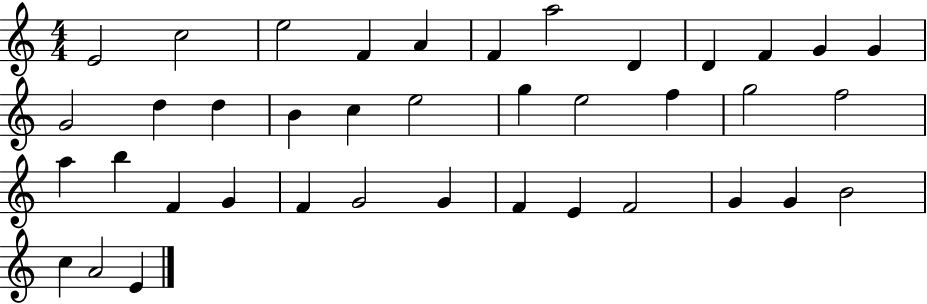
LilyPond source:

{
  \clef treble
  \numericTimeSignature
  \time 4/4
  \key c \major
  e'2 c''2 | e''2 f'4 a'4 | f'4 a''2 d'4 | d'4 f'4 g'4 g'4 | \break g'2 d''4 d''4 | b'4 c''4 e''2 | g''4 e''2 f''4 | g''2 f''2 | \break a''4 b''4 f'4 g'4 | f'4 g'2 g'4 | f'4 e'4 f'2 | g'4 g'4 b'2 | \break c''4 a'2 e'4 | \bar "|."
}